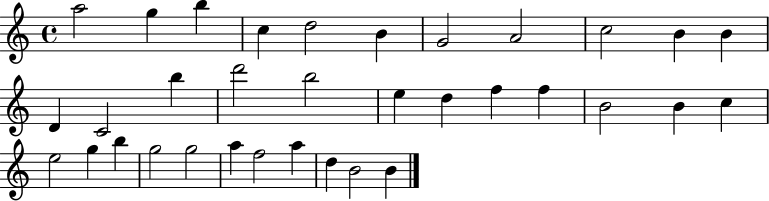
{
  \clef treble
  \time 4/4
  \defaultTimeSignature
  \key c \major
  a''2 g''4 b''4 | c''4 d''2 b'4 | g'2 a'2 | c''2 b'4 b'4 | \break d'4 c'2 b''4 | d'''2 b''2 | e''4 d''4 f''4 f''4 | b'2 b'4 c''4 | \break e''2 g''4 b''4 | g''2 g''2 | a''4 f''2 a''4 | d''4 b'2 b'4 | \break \bar "|."
}